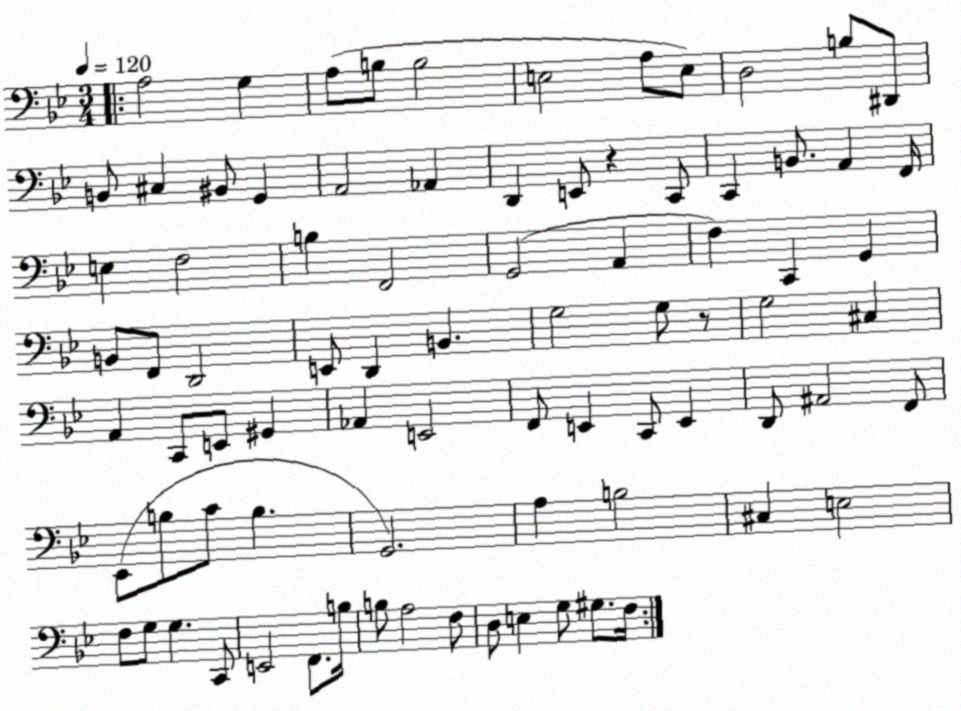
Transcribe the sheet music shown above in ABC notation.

X:1
T:
M:3/4
L:1/8
Q:1/4=120
K:Bb clef=bass
|: A,4 G,2 | (A, =B, =B,4 | =E,4 A, =E,) | D,4 =B, ^D,, |
=B,, ^C,2 ^B,, G,,2 | A,,4 _A,,2 | D,,2 =E,, z2 C,, | C,,2 =B,,3/2 A,,2 F,,/2 |
=E,2 F,4 | =B,2 F,,4 | (G,,4 A,,2 | F,2) C,,2 G,,2 |
=B,, F,, D,,4 | =E,, D,,2 =B,,3 | G,4 G, z | G,4 ^C,2 |
A,,2 C,, =E,, ^G,,2 | _A,,2 =E,,4 | F,, =E,,2 C,, =E,,2 | D,, ^A,,4 F,, |
(E,, =B, C =B,3 | G,,6) | A,2 =B,4 | ^C,2 =E,4 |
F, G, G,3 C,, | =E,,4 F,,3/2 =B,/2 | =B, A,4 F, | D, =E,2 G, ^G,3/2 F,/2 :|